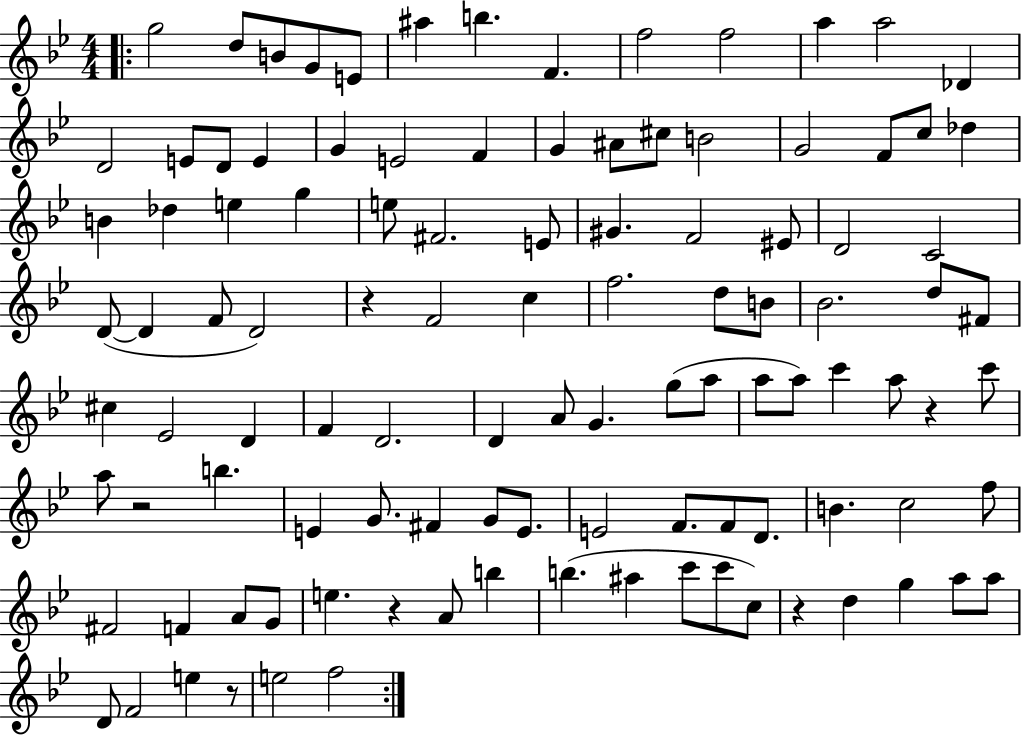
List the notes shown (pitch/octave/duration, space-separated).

G5/h D5/e B4/e G4/e E4/e A#5/q B5/q. F4/q. F5/h F5/h A5/q A5/h Db4/q D4/h E4/e D4/e E4/q G4/q E4/h F4/q G4/q A#4/e C#5/e B4/h G4/h F4/e C5/e Db5/q B4/q Db5/q E5/q G5/q E5/e F#4/h. E4/e G#4/q. F4/h E#4/e D4/h C4/h D4/e D4/q F4/e D4/h R/q F4/h C5/q F5/h. D5/e B4/e Bb4/h. D5/e F#4/e C#5/q Eb4/h D4/q F4/q D4/h. D4/q A4/e G4/q. G5/e A5/e A5/e A5/e C6/q A5/e R/q C6/e A5/e R/h B5/q. E4/q G4/e. F#4/q G4/e E4/e. E4/h F4/e. F4/e D4/e. B4/q. C5/h F5/e F#4/h F4/q A4/e G4/e E5/q. R/q A4/e B5/q B5/q. A#5/q C6/e C6/e C5/e R/q D5/q G5/q A5/e A5/e D4/e F4/h E5/q R/e E5/h F5/h